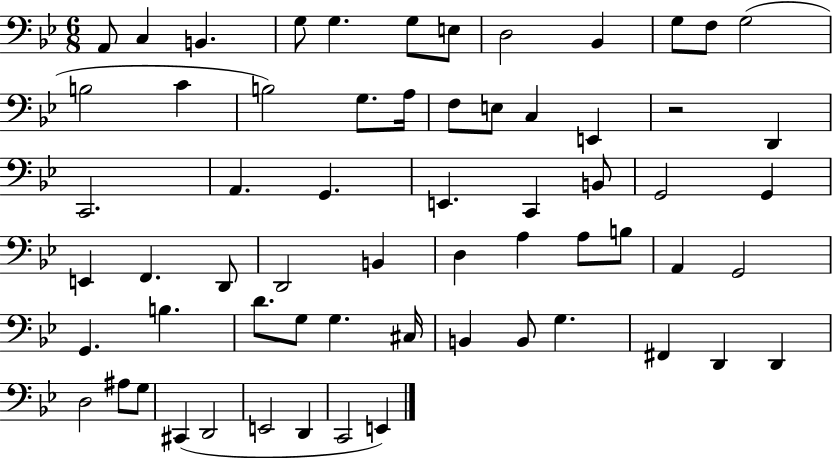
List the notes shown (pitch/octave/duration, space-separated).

A2/e C3/q B2/q. G3/e G3/q. G3/e E3/e D3/h Bb2/q G3/e F3/e G3/h B3/h C4/q B3/h G3/e. A3/s F3/e E3/e C3/q E2/q R/h D2/q C2/h. A2/q. G2/q. E2/q. C2/q B2/e G2/h G2/q E2/q F2/q. D2/e D2/h B2/q D3/q A3/q A3/e B3/e A2/q G2/h G2/q. B3/q. D4/e. G3/e G3/q. C#3/s B2/q B2/e G3/q. F#2/q D2/q D2/q D3/h A#3/e G3/e C#2/q D2/h E2/h D2/q C2/h E2/q